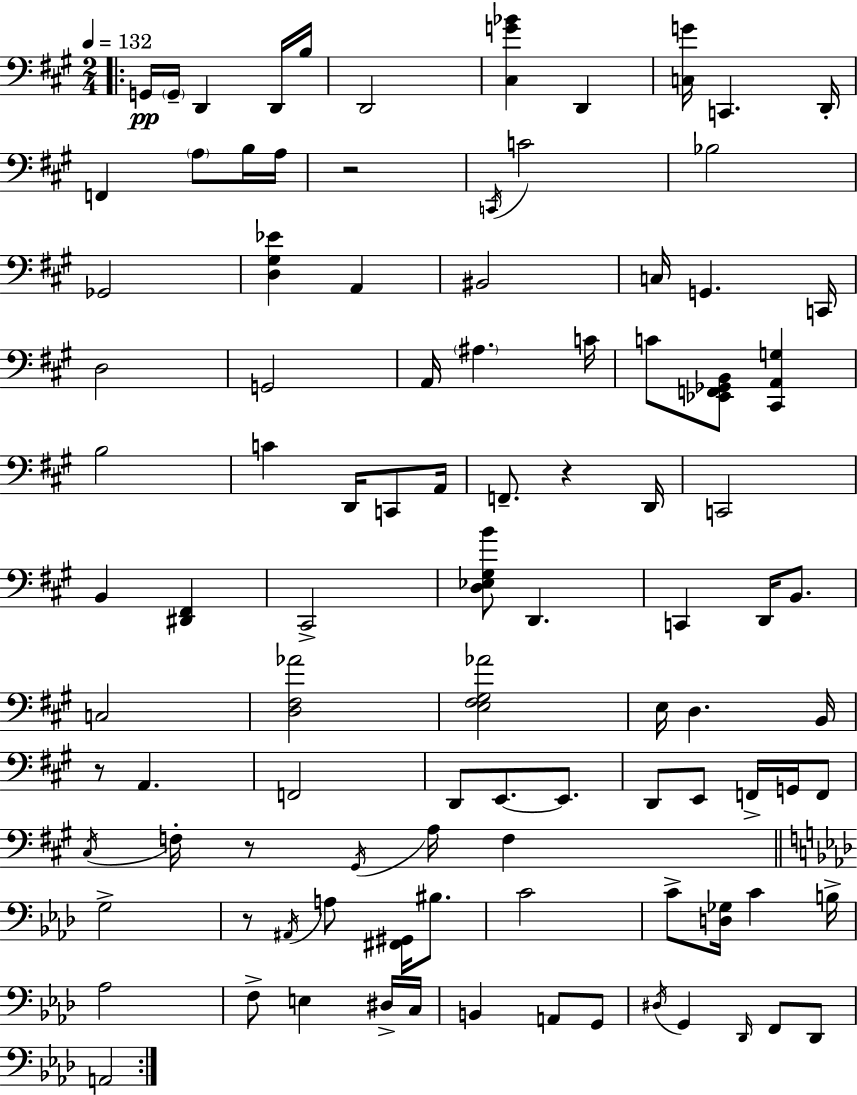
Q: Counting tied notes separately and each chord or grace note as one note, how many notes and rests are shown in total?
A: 99